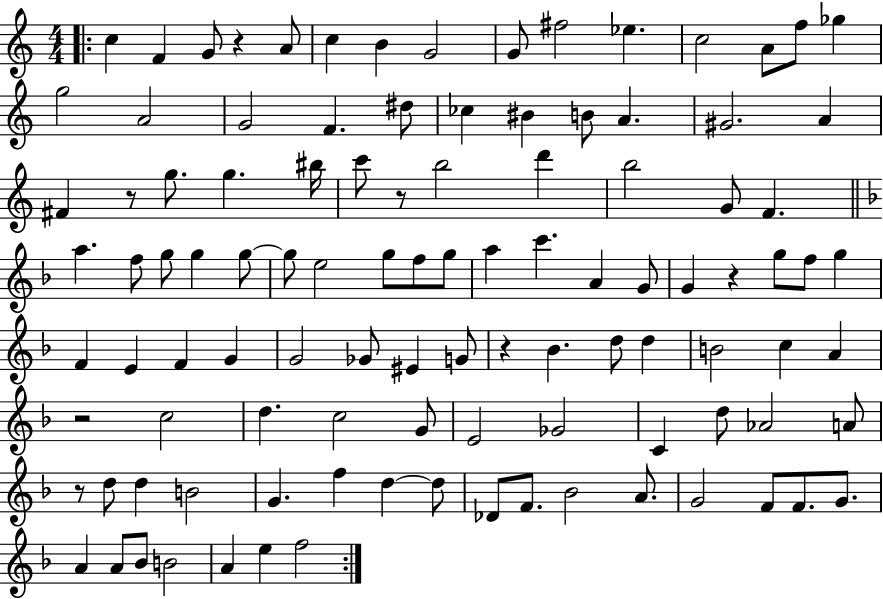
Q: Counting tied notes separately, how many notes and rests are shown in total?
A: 106